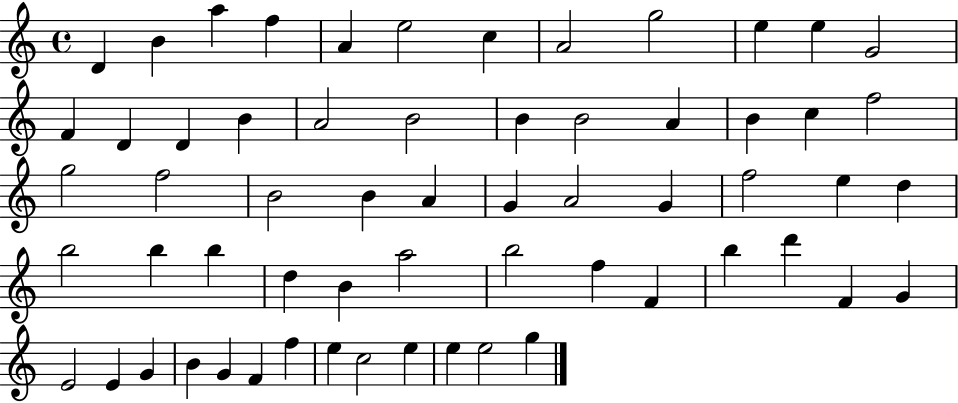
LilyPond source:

{
  \clef treble
  \time 4/4
  \defaultTimeSignature
  \key c \major
  d'4 b'4 a''4 f''4 | a'4 e''2 c''4 | a'2 g''2 | e''4 e''4 g'2 | \break f'4 d'4 d'4 b'4 | a'2 b'2 | b'4 b'2 a'4 | b'4 c''4 f''2 | \break g''2 f''2 | b'2 b'4 a'4 | g'4 a'2 g'4 | f''2 e''4 d''4 | \break b''2 b''4 b''4 | d''4 b'4 a''2 | b''2 f''4 f'4 | b''4 d'''4 f'4 g'4 | \break e'2 e'4 g'4 | b'4 g'4 f'4 f''4 | e''4 c''2 e''4 | e''4 e''2 g''4 | \break \bar "|."
}